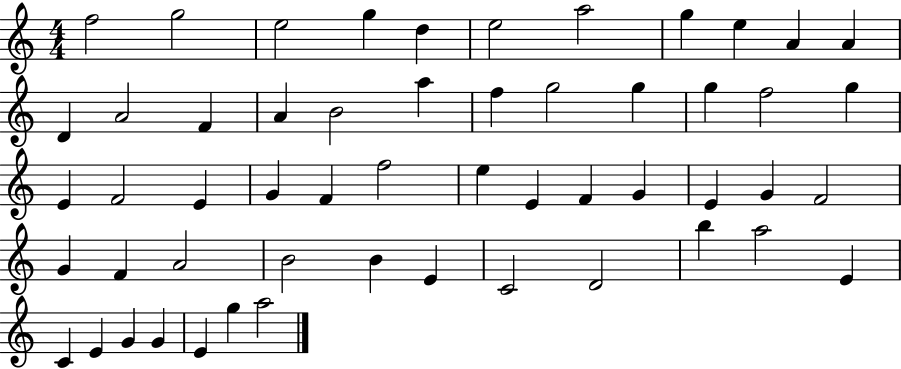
X:1
T:
M:4/4
L:1/8
K:C
f4 g4 | e4 g2 d2 | e4 a4 | g2 e2 A2 A2 |
D2 A4 F2 | A2 B4 a2 | f2 g4 g2 | g2 f4 g2 |
E2 F4 E2 | G2 F2 f4 | e2 E2 F2 G2 | E2 G2 F4 |
G2 F2 A4 | B4 B2 E2 | C4 D4 | b2 a4 E2 |
C2 E2 G2 G2 | E2 g2 a4 |]